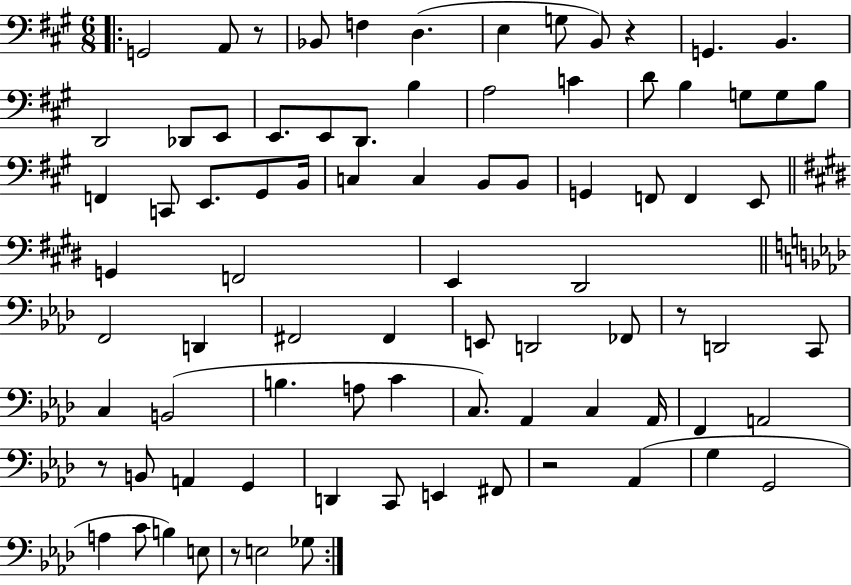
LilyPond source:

{
  \clef bass
  \numericTimeSignature
  \time 6/8
  \key a \major
  \repeat volta 2 { \bar ".|:" g,2 a,8 r8 | bes,8 f4 d4.( | e4 g8 b,8) r4 | g,4. b,4. | \break d,2 des,8 e,8 | e,8. e,8 d,8. b4 | a2 c'4 | d'8 b4 g8 g8 b8 | \break f,4 c,8 e,8. gis,8 b,16 | c4 c4 b,8 b,8 | g,4 f,8 f,4 e,8 | \bar "||" \break \key e \major g,4 f,2 | e,4 dis,2 | \bar "||" \break \key aes \major f,2 d,4 | fis,2 fis,4 | e,8 d,2 fes,8 | r8 d,2 c,8 | \break c4 b,2( | b4. a8 c'4 | c8.) aes,4 c4 aes,16 | f,4 a,2 | \break r8 b,8 a,4 g,4 | d,4 c,8 e,4 fis,8 | r2 aes,4( | g4 g,2 | \break a4 c'8 b4) e8 | r8 e2 ges8 | }
}